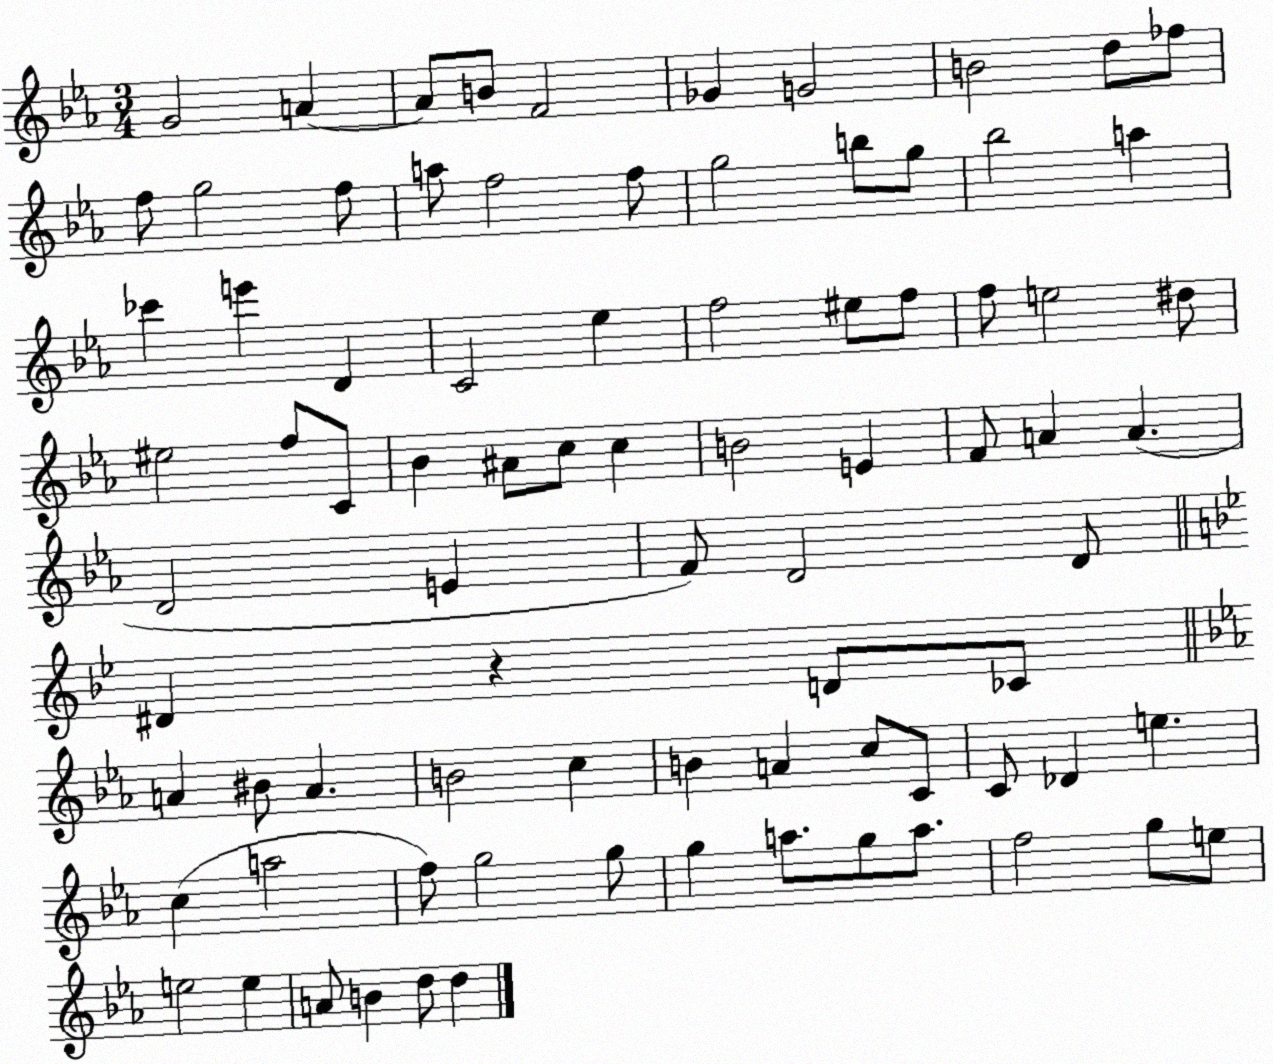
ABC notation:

X:1
T:
M:3/4
L:1/8
K:Eb
G4 =A2- | =A =B F4 | _G2 =G4 | =B4 d _f |
f g4 f | =a f4 f | g4 =b g | b4 =a2 |
_c'2 =e'2 D2 | C4 e2 | f4 ^e f | f =e4 ^d |
^e4 f C | B2 ^A c c2 | =B4 =E2 | F =A2 (=A3 |
D4 =E2 | F) D4 D ||
K:Bb
^D2 z2 =D _C ||
K:Cm
=A2 ^B =A3 | =B4 c2 | =B2 =A2 c C | C _D2 =e3 |
(c2 =a4 | f) g4 g | g2 =a3/2 g =a3/2 | f4 g =e |
=e4 =e2 | =A =B2 d d2 |]